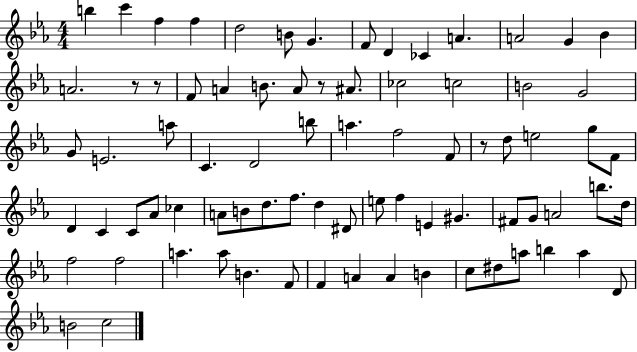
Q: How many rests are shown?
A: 4